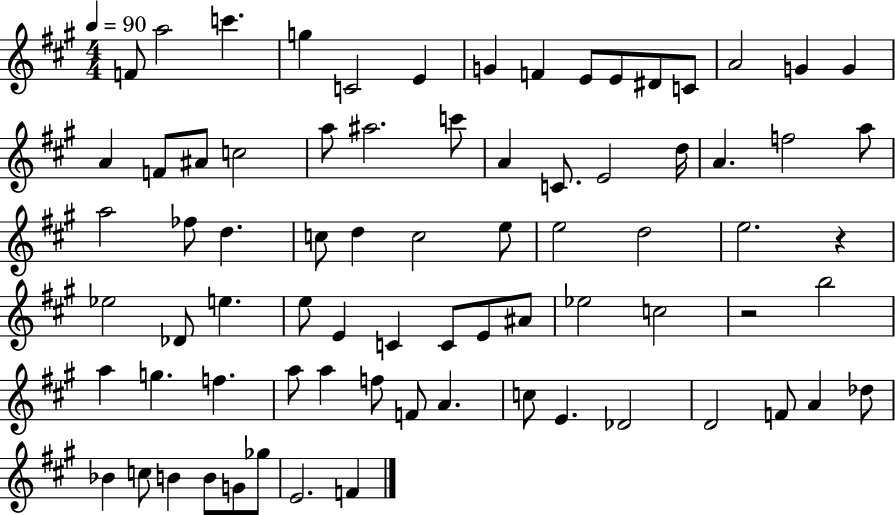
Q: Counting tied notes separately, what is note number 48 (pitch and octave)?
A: A#4